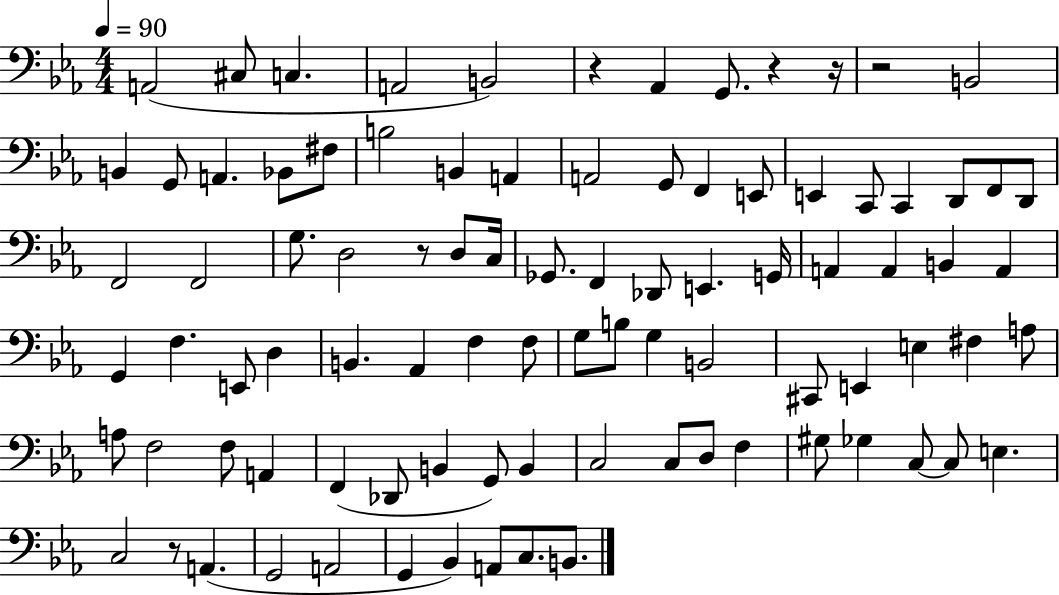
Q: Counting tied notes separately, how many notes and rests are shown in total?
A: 91